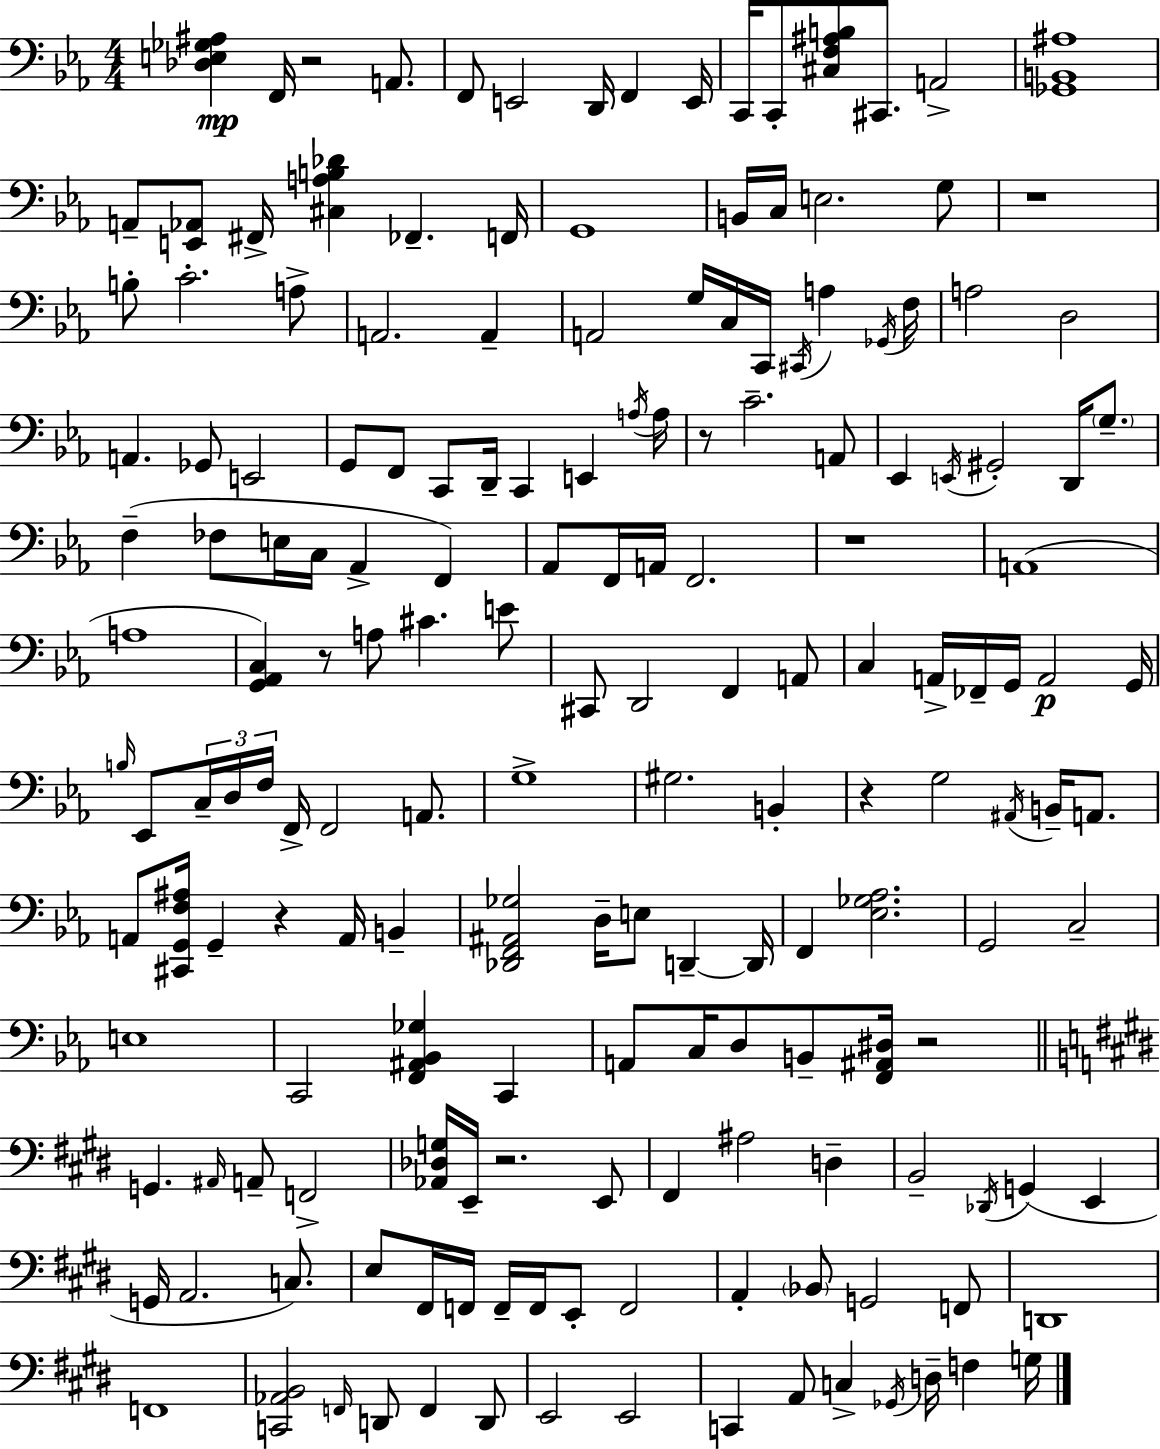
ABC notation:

X:1
T:
M:4/4
L:1/8
K:Cm clef=bass
!mp![_D,=E,_G,^A,]2 F,,/2 z4 =A,,3/2 | F,, =E,,4 D,,/2 F,,2 =E,,/2 | C,,/2 .C,, [^C,F,^A,=B,] ^C,,3/2 !accent!=A,,4 | [_G,,=B,,^A,]8 |
!tenuto!=A,, [=E,,_A,,] !accent!^F,,/2 [^C,=A,=B,_D]2 !tenuto!_F,,3 =F,,/2 | G,,8 | =B,,/2 C,/2 =E,6 G, | z8 |
.=B, .C6 !accent!=A, | =A,,6 !tenuto!=A,,2 | =A,,4 G,/2 C,/2 C,,/2 {/^C,,/2} =A,2 {/_G,,/2} F,/2 | =A,4 D,4 |
=A,,3 _G,, =E,,4 | G,, F,, C,, !tenuto!D,,/2 C,,2 =E,,2 {/=A,/2} =A,/2 | z !tenuto!C6 =A,, | E,,2 {/=E,,/2} .^G,,4 D,,/2 !tenuto!=G,3/2 |
(!tenuto!F,2 _F, =E,/2 C,/2 !accent!A,,2 =F,,2) | A,, F,,/2 =A,,/2 F,,6 | z8 | (=A,,8 |
=A,8 | [G,,A,,C,]2) z =A, ^C3 =E | ^C,, D,,4 F,,2 =A,, | C,2 !accent!=A,,/2 !tenuto!_F,,/2 G,,/2 !p!=A,,4 G,,/2 |
{=B,/2} E,, (3!tenuto!C,/2 D,/2 F,/2 !accent!F,,/2 F,,4 =A,,3/2 | !accent!G,8 | ^G,6 .=B,,2 | z2 G,4 {/^A,,/2} !tenuto!=B,,/2 =A,,3/2 |
=A,, [^C,,G,,F,^A,]/2 !tenuto!G,,2 z2 =A,,/2 !tenuto!=B,,2 | [_D,,F,,^A,,_G,]4 !tenuto!=D,/2 =E, !tenuto!=D,,2- =D,,/2 | F,,2 [E,_G,A,]6 | G,,4 !tenuto!C,4 |
=E,8 | C,,4 [F,,^A,,B,,_G,]2 C,,2 | =A,, C,/2 D, !tenuto!=B,, [F,,^A,,^D,]/2 z4 ||
K:E clef=bass
=G,,3 {^A,,/2} !tenuto!=A,, !accent!=F,,4 | [_A,,_D,=G,]/2 !tenuto!E,,/2 z6 E,, | F,,2 ^A,4 !tenuto!=D,2 | !tenuto!B,,4 {/_D,,/2} (=G,,2 E,,2 |
=G,,/2 A,,6 =C,3/2) | E, F,,/2 =F,,/2 !tenuto!=F,,/2 =F,,/2 .E,, =F,,4 | .A,,2 _B,, =G,,4 =F,, | =D,,8 |
=F,,8 | [=C,,_A,,B,,]4 {=F,,/2} =D,, =F,,2 =D,, | E,,4 E,,4 | =C,,2 A,, !accent!=C,2 {/_G,,/2} !tenuto!=D,/2 =F,2 =G,/2 |]